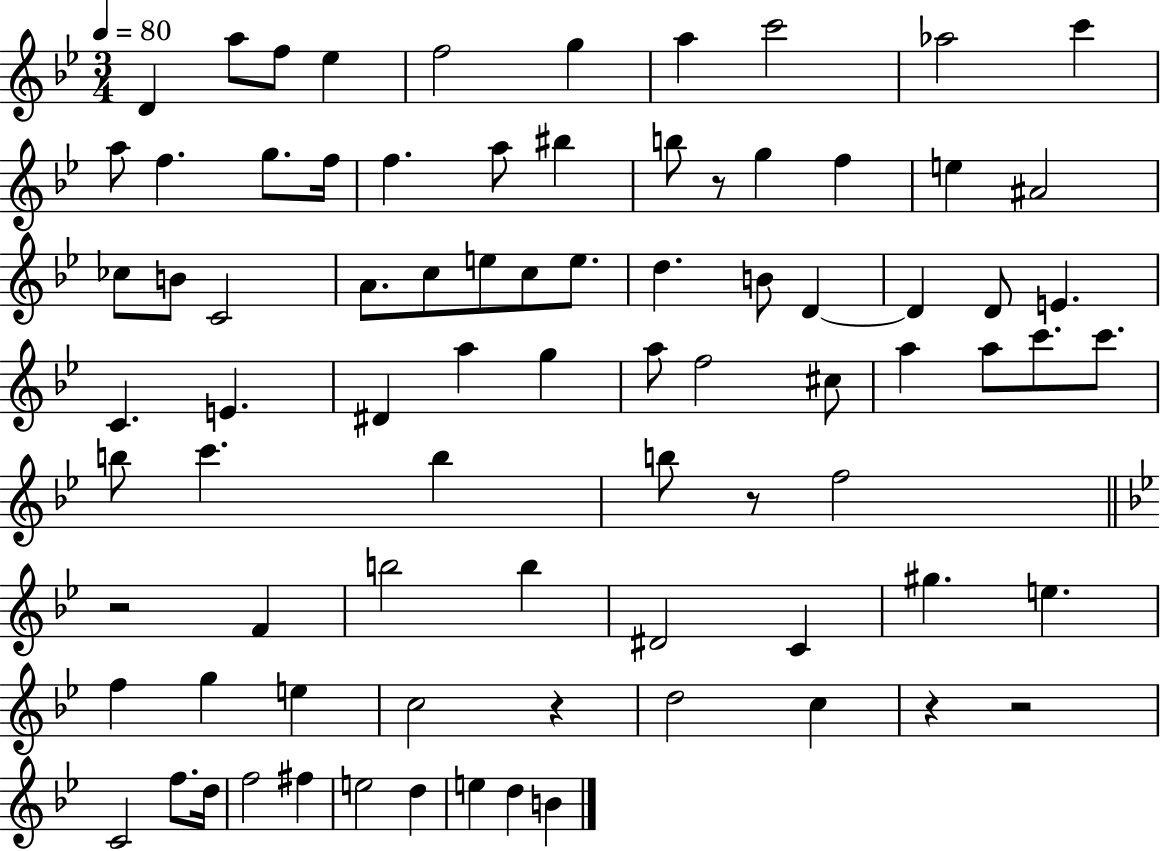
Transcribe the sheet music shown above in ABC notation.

X:1
T:
M:3/4
L:1/8
Q:1/4=80
K:Bb
D2 a f e2 | f4 g2 | a2 c'4 | _a4 c'2 |
a f3 g3/2 f/2 | f3 a ^b2 | =b z g2 f2 | =e2 ^A4 |
_c =B =C4 | A3/2 c =e c =e3/2 | d3 =B D2- | D2 D =E3 |
C3 =E3 | ^D2 a2 g2 | a f4 ^c | a2 a c'3/2 c'3/2 |
=b c'3 =b2 | =b z f4 ||
K:Bb
z4 F2 | =b4 =b2 | ^D4 C2 | ^g3 =e3 |
f2 g2 =e2 | c4 z2 | d4 c2 | z2 z4 |
C4 f3/2 d/2 | f4 ^f2 | =e4 d2 | =e2 d2 =B2 |]